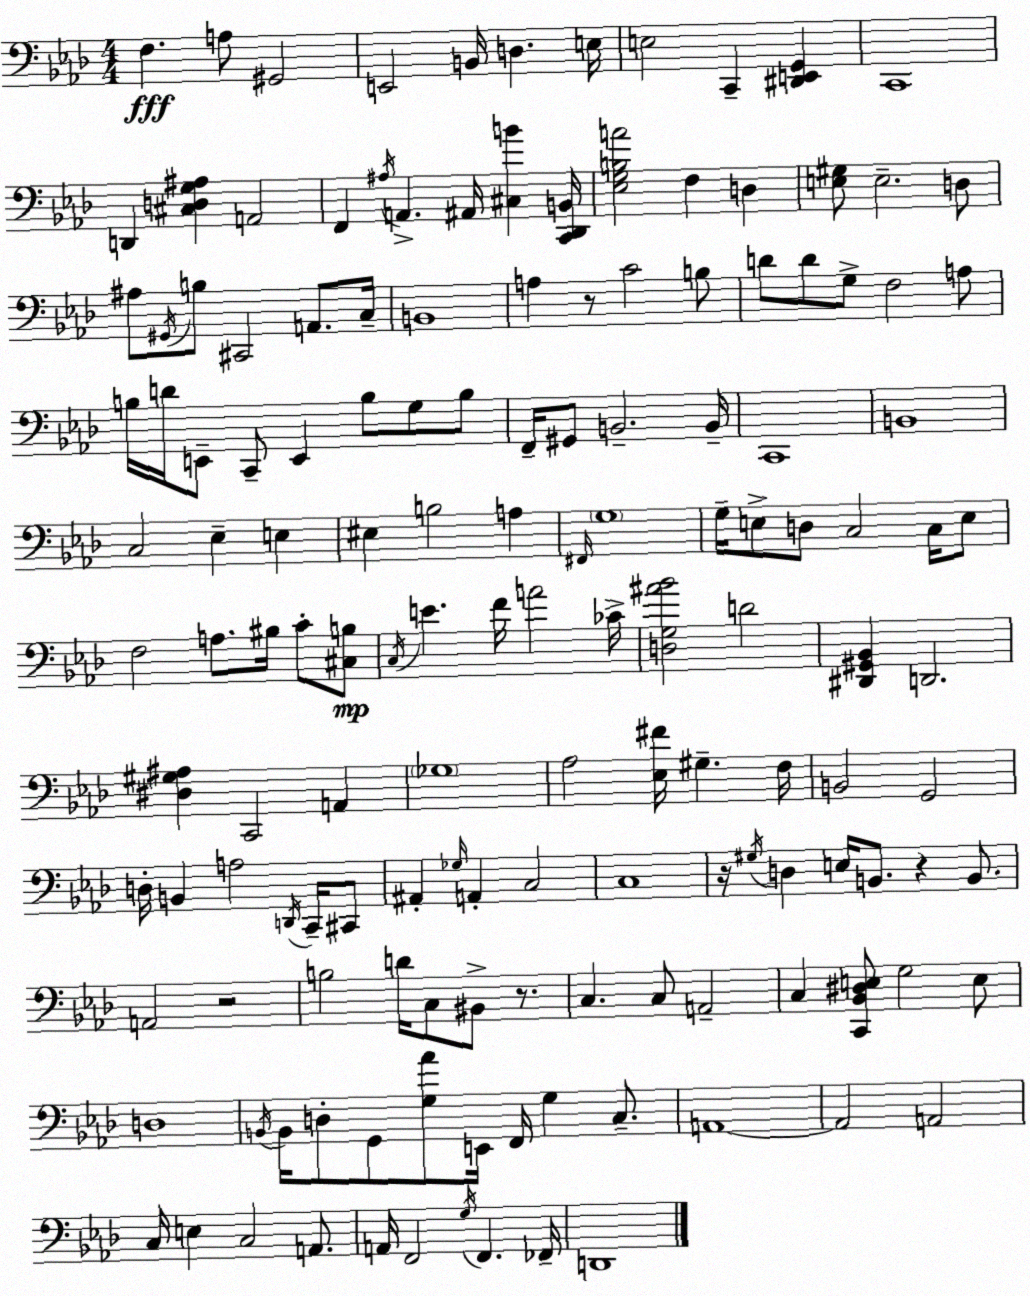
X:1
T:
M:4/4
L:1/8
K:Fm clef=bass
!fff!F,3 =A, ^G,,4 | =E,,4 =B,,/2 =D,3 =E,/2 | =E,4 !tenuto!C,,2 [^D,,=E,,G,,]2 | C,,8 |
=D,,2 [^C,=D,G,^A,]2 =A,,4 | F,,2 {/^A,/2} !accent!=A,,3 ^A,,/2 [^C,=B]2 [=C,,D,,=B,,]/2 | [E,G,=B,=A]4 F,2 =D,2 | [=E,^G,] !tenuto!=E,6 =D, |
^A, {/^G,,/2} =B, ^C,,4 =A,,3/2 !tenuto!=C,/2 | =B,,8 | =A,2 z C4 =B, | =D =D !accent!G, F,4 =A, |
=B,/2 =D/2 !tenuto!=E,, !tenuto!C,, =E,,2 =B, G, =B, | !tenuto!F,,/2 ^G,, !tenuto!=B,,6 !tenuto!=B,,/2 | C,,8 | =B,,8 |
C,4 !tenuto!E,2 =E,2 | ^E,2 =B,4 =A,2 | {^F,,/2} G,8 | !tenuto!G,/2 !accent!=E, =D, C,4 C,/2 =E, |
F,4 =A,3/2 ^B,/2 .C !mp![^C,=B,] | {/C,/2} =E3 F/2 =A4 !accent!_C/2 | [=D,G,^AB]4 =D4 | [^D,,^G,,B,,]2 =D,,6 |
[^D,^G,^A,]2 C,,4 =A,,2 | _G,8 | A,4 [E,^F]/2 !tenuto!^G,3 =F,/2 | =B,,4 G,,4 |
.=D,/2 =B,,2 =A,4 {/=D,,/2} !tenuto!C,,/2 ^C,, | .^A,,2 {_G,/2} .=A,,2 C,4 | C,8 | z/2 {/^G,/2} =D,2 =E,/2 =B,,3/2 z2 =B,,3/2 |
=A,,4 z4 | =B,4 =D/2 C, !accent!^B,, z3/2 | C,3 C, !tenuto!=A,,4 | C,2 [C,,B,,^D,=E,] G,4 =E, |
=D,8 | {/=B,,/2} =B,,/2 .=D, G,, [G,A] =E,,/2 F,,/2 G,2 !tenuto!C,3/2 | =A,,8- | =A,,4 =A,,4 |
C,/2 =E,2 C,4 =A,,3/2 | =A,,/2 F,,4 {/G,/2} F,,3 !tenuto!_F,,/2 | =D,,8 |]